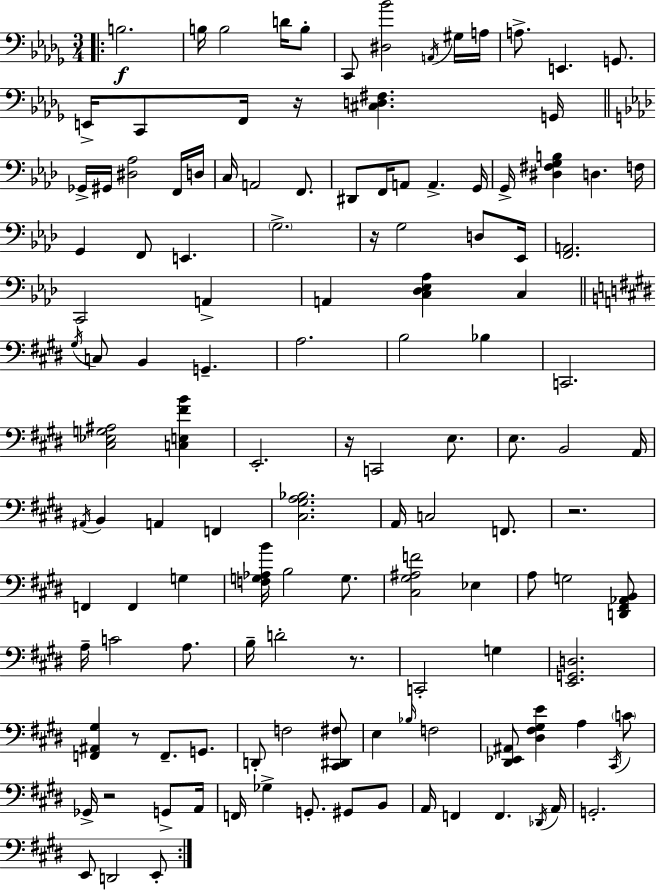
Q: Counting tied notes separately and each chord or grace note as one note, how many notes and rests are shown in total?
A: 129